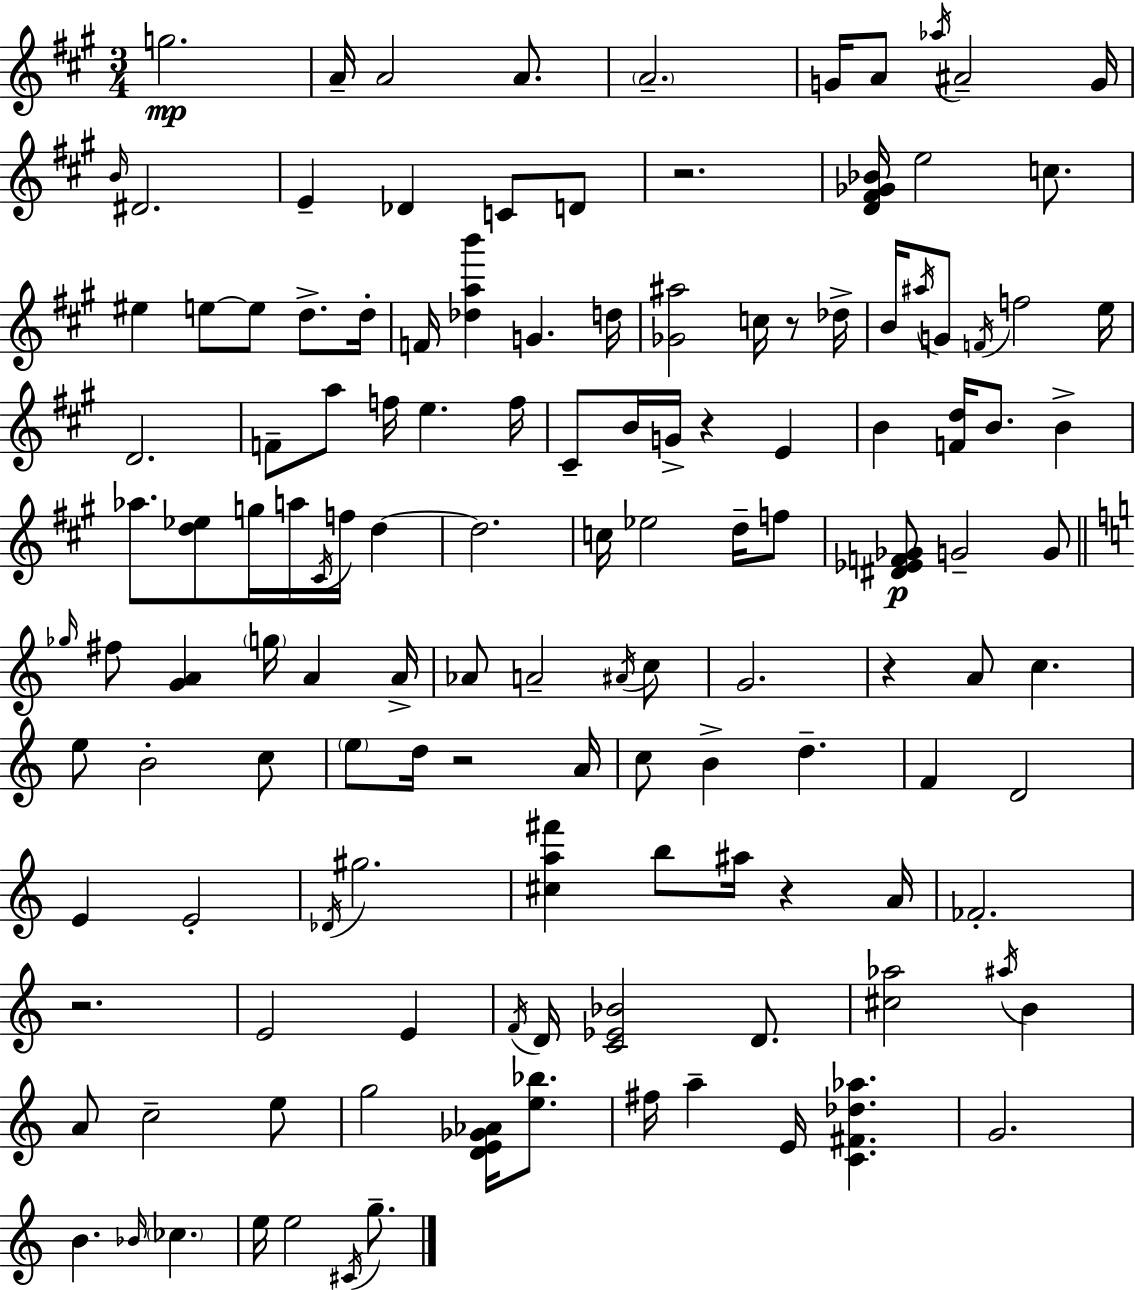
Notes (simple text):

G5/h. A4/s A4/h A4/e. A4/h. G4/s A4/e {Ab5/s} A#4/h G4/s {B4/s} D#4/h. E4/q Db4/q C4/e D4/e R/h. [D4,F#4,Gb4,Bb4]/s E5/h C5/e. E#5/q E5/e E5/e D5/e. D5/s F4/s [Db5,A5,B6]/q G4/q. D5/s [Gb4,A#5]/h C5/s R/e Db5/s B4/s {A#5/s} G4/e {F4/s} F5/h E5/s D4/h. F4/e A5/e F5/s E5/q. F5/s C#4/e B4/s G4/s R/q E4/q B4/q [F4,D5]/s B4/e. B4/q Ab5/e. [D5,Eb5]/e G5/s A5/s {C#4/s} F5/s D5/q D5/h. C5/s Eb5/h D5/s F5/e [D#4,Eb4,F4,Gb4]/e G4/h G4/e {Gb5/s} F#5/e [G4,A4]/q G5/s A4/q A4/s Ab4/e A4/h {A#4/s} C5/e G4/h. R/q A4/e C5/q. E5/e B4/h C5/e E5/e D5/s R/h A4/s C5/e B4/q D5/q. F4/q D4/h E4/q E4/h {Db4/s} G#5/h. [C#5,A5,F#6]/q B5/e A#5/s R/q A4/s Fb4/h. R/h. E4/h E4/q {F4/s} D4/s [C4,Eb4,Bb4]/h D4/e. [C#5,Ab5]/h {A#5/s} B4/q A4/e C5/h E5/e G5/h [D4,E4,Gb4,Ab4]/s [E5,Bb5]/e. F#5/s A5/q E4/s [C4,F#4,Db5,Ab5]/q. G4/h. B4/q. {Bb4/s} Cb5/q. E5/s E5/h {C#4/s} G5/e.